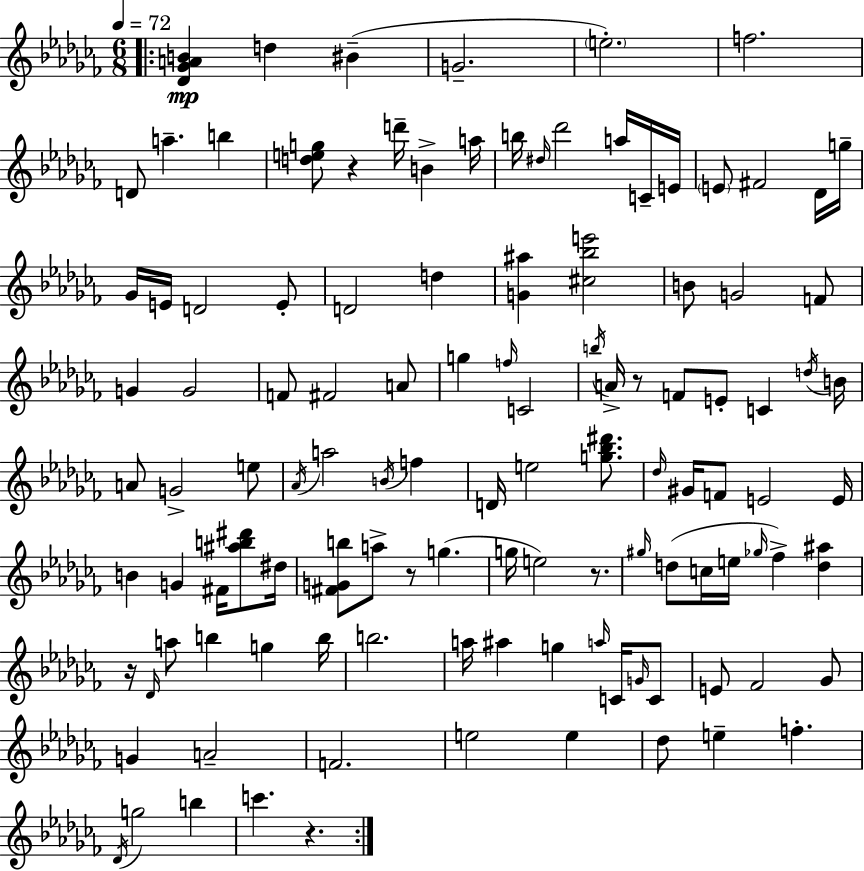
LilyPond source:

{
  \clef treble
  \numericTimeSignature
  \time 6/8
  \key aes \minor
  \tempo 4 = 72
  \repeat volta 2 { \bar ".|:" <des' ges' a' b'>4\mp d''4 bis'4--( | g'2.-- | \parenthesize e''2.-.) | f''2. | \break d'8 a''4.-- b''4 | <d'' e'' g''>8 r4 d'''16-- b'4-> a''16 | b''16 \grace { dis''16 } des'''2 a''16 c'16-- e'16 | \parenthesize e'8 fis'2 des'16 g''16-- | \break ges'16 e'16 d'2 e'8-. | d'2 d''4 | <g' ais''>4 <cis'' bes'' e'''>2 | b'8 g'2 f'8 | \break g'4 g'2 | f'8 fis'2 a'8 | g''4 \grace { f''16 } c'2 | \acciaccatura { b''16 } a'16-> r8 f'8 e'8-. c'4 \acciaccatura { d''16 } b'16 | \break a'8 g'2-> e''8 | \acciaccatura { aes'16 } a''2 \acciaccatura { b'16 } f''4 | d'16 e''2 <g'' bes'' dis'''>8. | \grace { des''16 } gis'16 f'8 e'2 e'16 | \break b'4 g'4 fis'16 <ais'' b'' dis'''>8 dis''16 | <fis' g' b''>8 a''8-> r8 g''4.( | g''16 e''2) r8. | \grace { gis''16 } d''8( c''16 e''16 \grace { ges''16 } fes''4->) <d'' ais''>4 | \break r16 \grace { des'16 } a''8 b''4 g''4 b''16 | b''2. | a''16 ais''4 g''4 \grace { a''16 } c'16 \grace { g'16 } c'8 | e'8 fes'2 ges'8 | \break g'4 a'2-- | f'2. | e''2 e''4 | des''8 e''4-- f''4.-. | \break \acciaccatura { des'16 } g''2 b''4 | c'''4. r4. | }
}